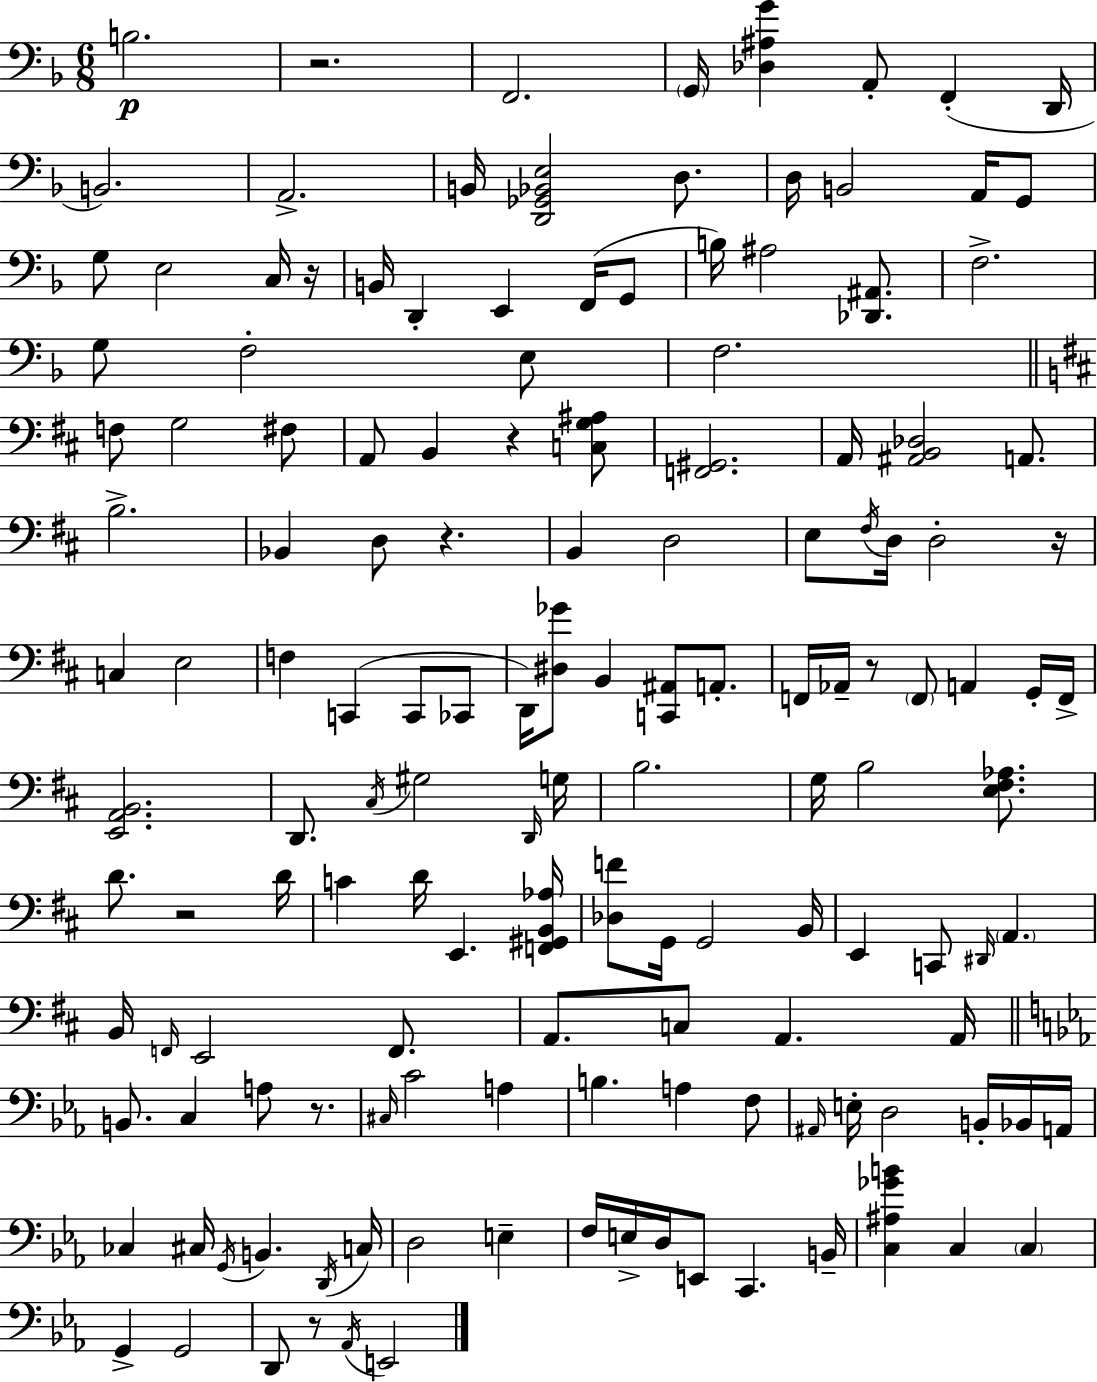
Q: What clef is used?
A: bass